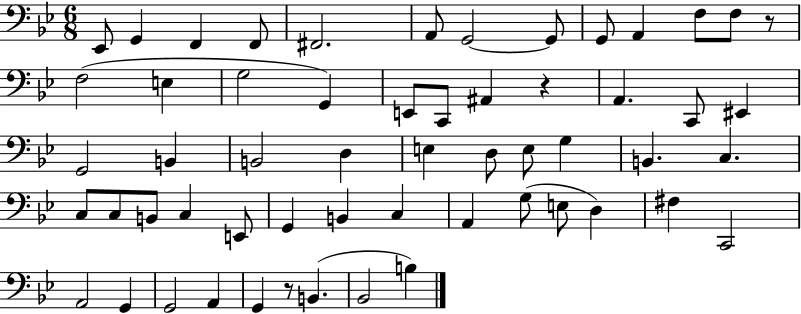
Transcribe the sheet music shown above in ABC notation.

X:1
T:
M:6/8
L:1/8
K:Bb clef=bass
E,, G,,2 F,,2 F,, | ^F,,6 | A,, G,,4- G,, | G,, A,,2 F, F, z |
(F,4 =E,2 | G,4 G,,2) | =E,, C,, ^A,,2 z2 | A,,3 C,, ^E,,2 |
G,,4 =B,,2 | =B,,4 D,2 | =E,2 D, =E, G,2 | =B,,3 C,3 |
C, C, =B,, C,2 =E,, | G,,2 =B,,2 C,2 | A,,2 (G, =E, D,2) | ^F,2 C,,4 |
A,,4 G,,2 | G,,4 A,,2 | G,,2 z (=B,,3 | B,,4 =B,2) |]